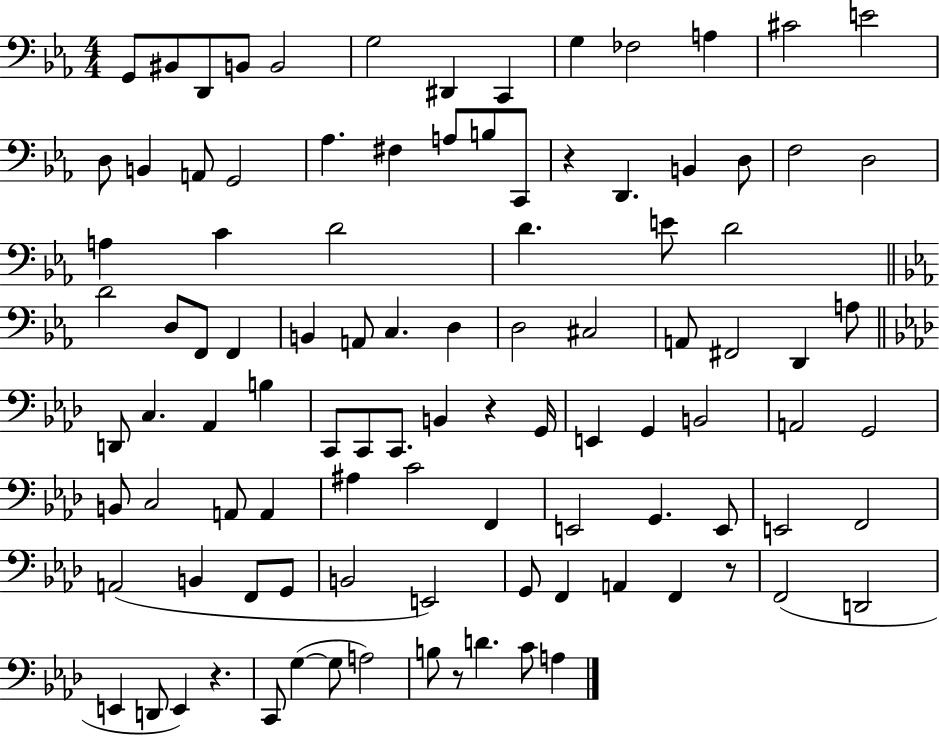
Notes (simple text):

G2/e B#2/e D2/e B2/e B2/h G3/h D#2/q C2/q G3/q Fb3/h A3/q C#4/h E4/h D3/e B2/q A2/e G2/h Ab3/q. F#3/q A3/e B3/e C2/e R/q D2/q. B2/q D3/e F3/h D3/h A3/q C4/q D4/h D4/q. E4/e D4/h D4/h D3/e F2/e F2/q B2/q A2/e C3/q. D3/q D3/h C#3/h A2/e F#2/h D2/q A3/e D2/e C3/q. Ab2/q B3/q C2/e C2/e C2/e. B2/q R/q G2/s E2/q G2/q B2/h A2/h G2/h B2/e C3/h A2/e A2/q A#3/q C4/h F2/q E2/h G2/q. E2/e E2/h F2/h A2/h B2/q F2/e G2/e B2/h E2/h G2/e F2/q A2/q F2/q R/e F2/h D2/h E2/q D2/e E2/q R/q. C2/e G3/q G3/e A3/h B3/e R/e D4/q. C4/e A3/q